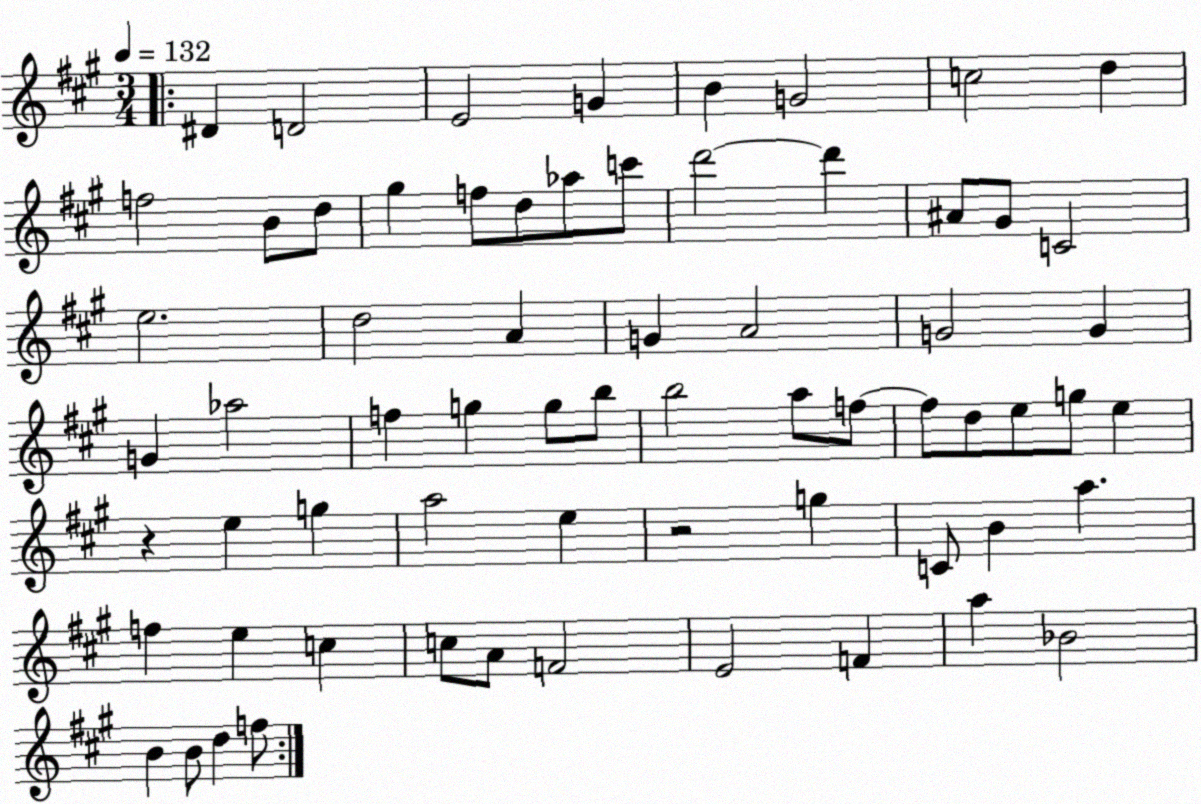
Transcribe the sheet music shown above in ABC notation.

X:1
T:
M:3/4
L:1/8
Q:1/4=132
K:A
|: ^D2 =D4 | E4 =G2 | B2 =G4 | =c4 d2 |
=f4 B d | g2 =f d _a =c' | d'4- d'2 | ^A G =C4 |
e6 | d4 A2 | =G2 A4 | =G4 =G2 |
=G2 _a4 | =f2 =g2 =g b | b4 a =f- | =f d e =g e2 |
z2 e2 =g2 | a4 e2 | z4 =g2 | =C B2 a3 |
=f2 e2 =c2 | =c A =F4 | E4 =F2 | a2 _B4 |
B2 B d2 =f :|